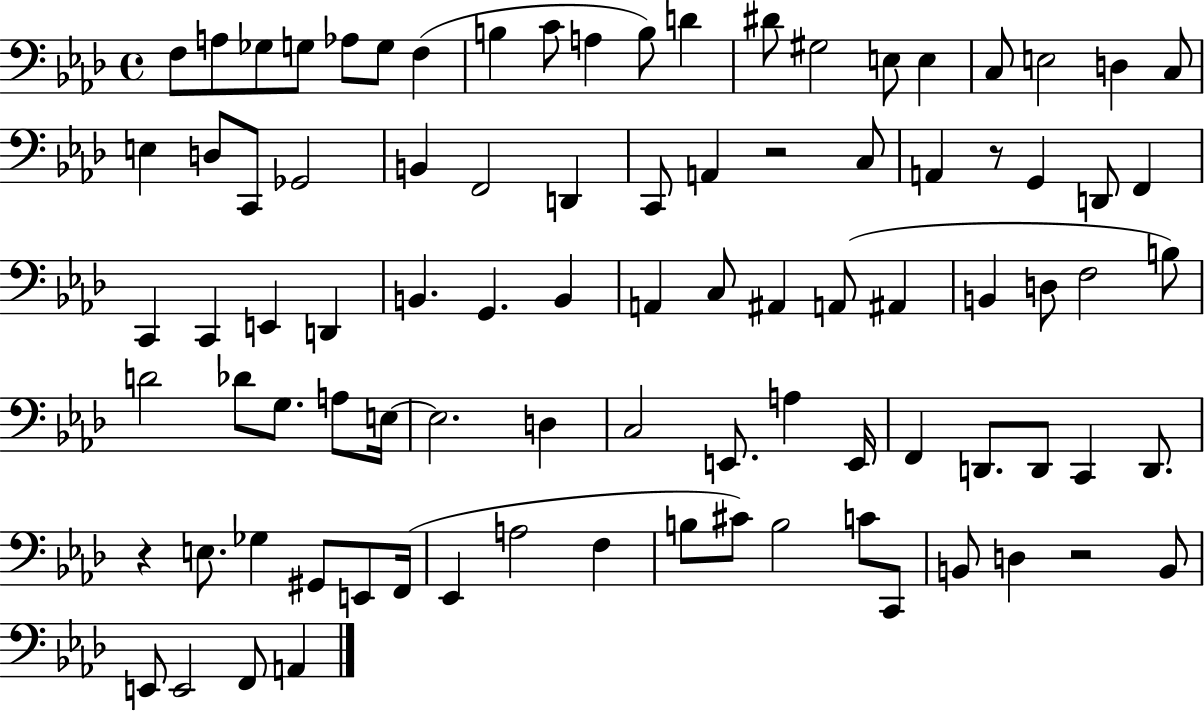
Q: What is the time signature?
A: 4/4